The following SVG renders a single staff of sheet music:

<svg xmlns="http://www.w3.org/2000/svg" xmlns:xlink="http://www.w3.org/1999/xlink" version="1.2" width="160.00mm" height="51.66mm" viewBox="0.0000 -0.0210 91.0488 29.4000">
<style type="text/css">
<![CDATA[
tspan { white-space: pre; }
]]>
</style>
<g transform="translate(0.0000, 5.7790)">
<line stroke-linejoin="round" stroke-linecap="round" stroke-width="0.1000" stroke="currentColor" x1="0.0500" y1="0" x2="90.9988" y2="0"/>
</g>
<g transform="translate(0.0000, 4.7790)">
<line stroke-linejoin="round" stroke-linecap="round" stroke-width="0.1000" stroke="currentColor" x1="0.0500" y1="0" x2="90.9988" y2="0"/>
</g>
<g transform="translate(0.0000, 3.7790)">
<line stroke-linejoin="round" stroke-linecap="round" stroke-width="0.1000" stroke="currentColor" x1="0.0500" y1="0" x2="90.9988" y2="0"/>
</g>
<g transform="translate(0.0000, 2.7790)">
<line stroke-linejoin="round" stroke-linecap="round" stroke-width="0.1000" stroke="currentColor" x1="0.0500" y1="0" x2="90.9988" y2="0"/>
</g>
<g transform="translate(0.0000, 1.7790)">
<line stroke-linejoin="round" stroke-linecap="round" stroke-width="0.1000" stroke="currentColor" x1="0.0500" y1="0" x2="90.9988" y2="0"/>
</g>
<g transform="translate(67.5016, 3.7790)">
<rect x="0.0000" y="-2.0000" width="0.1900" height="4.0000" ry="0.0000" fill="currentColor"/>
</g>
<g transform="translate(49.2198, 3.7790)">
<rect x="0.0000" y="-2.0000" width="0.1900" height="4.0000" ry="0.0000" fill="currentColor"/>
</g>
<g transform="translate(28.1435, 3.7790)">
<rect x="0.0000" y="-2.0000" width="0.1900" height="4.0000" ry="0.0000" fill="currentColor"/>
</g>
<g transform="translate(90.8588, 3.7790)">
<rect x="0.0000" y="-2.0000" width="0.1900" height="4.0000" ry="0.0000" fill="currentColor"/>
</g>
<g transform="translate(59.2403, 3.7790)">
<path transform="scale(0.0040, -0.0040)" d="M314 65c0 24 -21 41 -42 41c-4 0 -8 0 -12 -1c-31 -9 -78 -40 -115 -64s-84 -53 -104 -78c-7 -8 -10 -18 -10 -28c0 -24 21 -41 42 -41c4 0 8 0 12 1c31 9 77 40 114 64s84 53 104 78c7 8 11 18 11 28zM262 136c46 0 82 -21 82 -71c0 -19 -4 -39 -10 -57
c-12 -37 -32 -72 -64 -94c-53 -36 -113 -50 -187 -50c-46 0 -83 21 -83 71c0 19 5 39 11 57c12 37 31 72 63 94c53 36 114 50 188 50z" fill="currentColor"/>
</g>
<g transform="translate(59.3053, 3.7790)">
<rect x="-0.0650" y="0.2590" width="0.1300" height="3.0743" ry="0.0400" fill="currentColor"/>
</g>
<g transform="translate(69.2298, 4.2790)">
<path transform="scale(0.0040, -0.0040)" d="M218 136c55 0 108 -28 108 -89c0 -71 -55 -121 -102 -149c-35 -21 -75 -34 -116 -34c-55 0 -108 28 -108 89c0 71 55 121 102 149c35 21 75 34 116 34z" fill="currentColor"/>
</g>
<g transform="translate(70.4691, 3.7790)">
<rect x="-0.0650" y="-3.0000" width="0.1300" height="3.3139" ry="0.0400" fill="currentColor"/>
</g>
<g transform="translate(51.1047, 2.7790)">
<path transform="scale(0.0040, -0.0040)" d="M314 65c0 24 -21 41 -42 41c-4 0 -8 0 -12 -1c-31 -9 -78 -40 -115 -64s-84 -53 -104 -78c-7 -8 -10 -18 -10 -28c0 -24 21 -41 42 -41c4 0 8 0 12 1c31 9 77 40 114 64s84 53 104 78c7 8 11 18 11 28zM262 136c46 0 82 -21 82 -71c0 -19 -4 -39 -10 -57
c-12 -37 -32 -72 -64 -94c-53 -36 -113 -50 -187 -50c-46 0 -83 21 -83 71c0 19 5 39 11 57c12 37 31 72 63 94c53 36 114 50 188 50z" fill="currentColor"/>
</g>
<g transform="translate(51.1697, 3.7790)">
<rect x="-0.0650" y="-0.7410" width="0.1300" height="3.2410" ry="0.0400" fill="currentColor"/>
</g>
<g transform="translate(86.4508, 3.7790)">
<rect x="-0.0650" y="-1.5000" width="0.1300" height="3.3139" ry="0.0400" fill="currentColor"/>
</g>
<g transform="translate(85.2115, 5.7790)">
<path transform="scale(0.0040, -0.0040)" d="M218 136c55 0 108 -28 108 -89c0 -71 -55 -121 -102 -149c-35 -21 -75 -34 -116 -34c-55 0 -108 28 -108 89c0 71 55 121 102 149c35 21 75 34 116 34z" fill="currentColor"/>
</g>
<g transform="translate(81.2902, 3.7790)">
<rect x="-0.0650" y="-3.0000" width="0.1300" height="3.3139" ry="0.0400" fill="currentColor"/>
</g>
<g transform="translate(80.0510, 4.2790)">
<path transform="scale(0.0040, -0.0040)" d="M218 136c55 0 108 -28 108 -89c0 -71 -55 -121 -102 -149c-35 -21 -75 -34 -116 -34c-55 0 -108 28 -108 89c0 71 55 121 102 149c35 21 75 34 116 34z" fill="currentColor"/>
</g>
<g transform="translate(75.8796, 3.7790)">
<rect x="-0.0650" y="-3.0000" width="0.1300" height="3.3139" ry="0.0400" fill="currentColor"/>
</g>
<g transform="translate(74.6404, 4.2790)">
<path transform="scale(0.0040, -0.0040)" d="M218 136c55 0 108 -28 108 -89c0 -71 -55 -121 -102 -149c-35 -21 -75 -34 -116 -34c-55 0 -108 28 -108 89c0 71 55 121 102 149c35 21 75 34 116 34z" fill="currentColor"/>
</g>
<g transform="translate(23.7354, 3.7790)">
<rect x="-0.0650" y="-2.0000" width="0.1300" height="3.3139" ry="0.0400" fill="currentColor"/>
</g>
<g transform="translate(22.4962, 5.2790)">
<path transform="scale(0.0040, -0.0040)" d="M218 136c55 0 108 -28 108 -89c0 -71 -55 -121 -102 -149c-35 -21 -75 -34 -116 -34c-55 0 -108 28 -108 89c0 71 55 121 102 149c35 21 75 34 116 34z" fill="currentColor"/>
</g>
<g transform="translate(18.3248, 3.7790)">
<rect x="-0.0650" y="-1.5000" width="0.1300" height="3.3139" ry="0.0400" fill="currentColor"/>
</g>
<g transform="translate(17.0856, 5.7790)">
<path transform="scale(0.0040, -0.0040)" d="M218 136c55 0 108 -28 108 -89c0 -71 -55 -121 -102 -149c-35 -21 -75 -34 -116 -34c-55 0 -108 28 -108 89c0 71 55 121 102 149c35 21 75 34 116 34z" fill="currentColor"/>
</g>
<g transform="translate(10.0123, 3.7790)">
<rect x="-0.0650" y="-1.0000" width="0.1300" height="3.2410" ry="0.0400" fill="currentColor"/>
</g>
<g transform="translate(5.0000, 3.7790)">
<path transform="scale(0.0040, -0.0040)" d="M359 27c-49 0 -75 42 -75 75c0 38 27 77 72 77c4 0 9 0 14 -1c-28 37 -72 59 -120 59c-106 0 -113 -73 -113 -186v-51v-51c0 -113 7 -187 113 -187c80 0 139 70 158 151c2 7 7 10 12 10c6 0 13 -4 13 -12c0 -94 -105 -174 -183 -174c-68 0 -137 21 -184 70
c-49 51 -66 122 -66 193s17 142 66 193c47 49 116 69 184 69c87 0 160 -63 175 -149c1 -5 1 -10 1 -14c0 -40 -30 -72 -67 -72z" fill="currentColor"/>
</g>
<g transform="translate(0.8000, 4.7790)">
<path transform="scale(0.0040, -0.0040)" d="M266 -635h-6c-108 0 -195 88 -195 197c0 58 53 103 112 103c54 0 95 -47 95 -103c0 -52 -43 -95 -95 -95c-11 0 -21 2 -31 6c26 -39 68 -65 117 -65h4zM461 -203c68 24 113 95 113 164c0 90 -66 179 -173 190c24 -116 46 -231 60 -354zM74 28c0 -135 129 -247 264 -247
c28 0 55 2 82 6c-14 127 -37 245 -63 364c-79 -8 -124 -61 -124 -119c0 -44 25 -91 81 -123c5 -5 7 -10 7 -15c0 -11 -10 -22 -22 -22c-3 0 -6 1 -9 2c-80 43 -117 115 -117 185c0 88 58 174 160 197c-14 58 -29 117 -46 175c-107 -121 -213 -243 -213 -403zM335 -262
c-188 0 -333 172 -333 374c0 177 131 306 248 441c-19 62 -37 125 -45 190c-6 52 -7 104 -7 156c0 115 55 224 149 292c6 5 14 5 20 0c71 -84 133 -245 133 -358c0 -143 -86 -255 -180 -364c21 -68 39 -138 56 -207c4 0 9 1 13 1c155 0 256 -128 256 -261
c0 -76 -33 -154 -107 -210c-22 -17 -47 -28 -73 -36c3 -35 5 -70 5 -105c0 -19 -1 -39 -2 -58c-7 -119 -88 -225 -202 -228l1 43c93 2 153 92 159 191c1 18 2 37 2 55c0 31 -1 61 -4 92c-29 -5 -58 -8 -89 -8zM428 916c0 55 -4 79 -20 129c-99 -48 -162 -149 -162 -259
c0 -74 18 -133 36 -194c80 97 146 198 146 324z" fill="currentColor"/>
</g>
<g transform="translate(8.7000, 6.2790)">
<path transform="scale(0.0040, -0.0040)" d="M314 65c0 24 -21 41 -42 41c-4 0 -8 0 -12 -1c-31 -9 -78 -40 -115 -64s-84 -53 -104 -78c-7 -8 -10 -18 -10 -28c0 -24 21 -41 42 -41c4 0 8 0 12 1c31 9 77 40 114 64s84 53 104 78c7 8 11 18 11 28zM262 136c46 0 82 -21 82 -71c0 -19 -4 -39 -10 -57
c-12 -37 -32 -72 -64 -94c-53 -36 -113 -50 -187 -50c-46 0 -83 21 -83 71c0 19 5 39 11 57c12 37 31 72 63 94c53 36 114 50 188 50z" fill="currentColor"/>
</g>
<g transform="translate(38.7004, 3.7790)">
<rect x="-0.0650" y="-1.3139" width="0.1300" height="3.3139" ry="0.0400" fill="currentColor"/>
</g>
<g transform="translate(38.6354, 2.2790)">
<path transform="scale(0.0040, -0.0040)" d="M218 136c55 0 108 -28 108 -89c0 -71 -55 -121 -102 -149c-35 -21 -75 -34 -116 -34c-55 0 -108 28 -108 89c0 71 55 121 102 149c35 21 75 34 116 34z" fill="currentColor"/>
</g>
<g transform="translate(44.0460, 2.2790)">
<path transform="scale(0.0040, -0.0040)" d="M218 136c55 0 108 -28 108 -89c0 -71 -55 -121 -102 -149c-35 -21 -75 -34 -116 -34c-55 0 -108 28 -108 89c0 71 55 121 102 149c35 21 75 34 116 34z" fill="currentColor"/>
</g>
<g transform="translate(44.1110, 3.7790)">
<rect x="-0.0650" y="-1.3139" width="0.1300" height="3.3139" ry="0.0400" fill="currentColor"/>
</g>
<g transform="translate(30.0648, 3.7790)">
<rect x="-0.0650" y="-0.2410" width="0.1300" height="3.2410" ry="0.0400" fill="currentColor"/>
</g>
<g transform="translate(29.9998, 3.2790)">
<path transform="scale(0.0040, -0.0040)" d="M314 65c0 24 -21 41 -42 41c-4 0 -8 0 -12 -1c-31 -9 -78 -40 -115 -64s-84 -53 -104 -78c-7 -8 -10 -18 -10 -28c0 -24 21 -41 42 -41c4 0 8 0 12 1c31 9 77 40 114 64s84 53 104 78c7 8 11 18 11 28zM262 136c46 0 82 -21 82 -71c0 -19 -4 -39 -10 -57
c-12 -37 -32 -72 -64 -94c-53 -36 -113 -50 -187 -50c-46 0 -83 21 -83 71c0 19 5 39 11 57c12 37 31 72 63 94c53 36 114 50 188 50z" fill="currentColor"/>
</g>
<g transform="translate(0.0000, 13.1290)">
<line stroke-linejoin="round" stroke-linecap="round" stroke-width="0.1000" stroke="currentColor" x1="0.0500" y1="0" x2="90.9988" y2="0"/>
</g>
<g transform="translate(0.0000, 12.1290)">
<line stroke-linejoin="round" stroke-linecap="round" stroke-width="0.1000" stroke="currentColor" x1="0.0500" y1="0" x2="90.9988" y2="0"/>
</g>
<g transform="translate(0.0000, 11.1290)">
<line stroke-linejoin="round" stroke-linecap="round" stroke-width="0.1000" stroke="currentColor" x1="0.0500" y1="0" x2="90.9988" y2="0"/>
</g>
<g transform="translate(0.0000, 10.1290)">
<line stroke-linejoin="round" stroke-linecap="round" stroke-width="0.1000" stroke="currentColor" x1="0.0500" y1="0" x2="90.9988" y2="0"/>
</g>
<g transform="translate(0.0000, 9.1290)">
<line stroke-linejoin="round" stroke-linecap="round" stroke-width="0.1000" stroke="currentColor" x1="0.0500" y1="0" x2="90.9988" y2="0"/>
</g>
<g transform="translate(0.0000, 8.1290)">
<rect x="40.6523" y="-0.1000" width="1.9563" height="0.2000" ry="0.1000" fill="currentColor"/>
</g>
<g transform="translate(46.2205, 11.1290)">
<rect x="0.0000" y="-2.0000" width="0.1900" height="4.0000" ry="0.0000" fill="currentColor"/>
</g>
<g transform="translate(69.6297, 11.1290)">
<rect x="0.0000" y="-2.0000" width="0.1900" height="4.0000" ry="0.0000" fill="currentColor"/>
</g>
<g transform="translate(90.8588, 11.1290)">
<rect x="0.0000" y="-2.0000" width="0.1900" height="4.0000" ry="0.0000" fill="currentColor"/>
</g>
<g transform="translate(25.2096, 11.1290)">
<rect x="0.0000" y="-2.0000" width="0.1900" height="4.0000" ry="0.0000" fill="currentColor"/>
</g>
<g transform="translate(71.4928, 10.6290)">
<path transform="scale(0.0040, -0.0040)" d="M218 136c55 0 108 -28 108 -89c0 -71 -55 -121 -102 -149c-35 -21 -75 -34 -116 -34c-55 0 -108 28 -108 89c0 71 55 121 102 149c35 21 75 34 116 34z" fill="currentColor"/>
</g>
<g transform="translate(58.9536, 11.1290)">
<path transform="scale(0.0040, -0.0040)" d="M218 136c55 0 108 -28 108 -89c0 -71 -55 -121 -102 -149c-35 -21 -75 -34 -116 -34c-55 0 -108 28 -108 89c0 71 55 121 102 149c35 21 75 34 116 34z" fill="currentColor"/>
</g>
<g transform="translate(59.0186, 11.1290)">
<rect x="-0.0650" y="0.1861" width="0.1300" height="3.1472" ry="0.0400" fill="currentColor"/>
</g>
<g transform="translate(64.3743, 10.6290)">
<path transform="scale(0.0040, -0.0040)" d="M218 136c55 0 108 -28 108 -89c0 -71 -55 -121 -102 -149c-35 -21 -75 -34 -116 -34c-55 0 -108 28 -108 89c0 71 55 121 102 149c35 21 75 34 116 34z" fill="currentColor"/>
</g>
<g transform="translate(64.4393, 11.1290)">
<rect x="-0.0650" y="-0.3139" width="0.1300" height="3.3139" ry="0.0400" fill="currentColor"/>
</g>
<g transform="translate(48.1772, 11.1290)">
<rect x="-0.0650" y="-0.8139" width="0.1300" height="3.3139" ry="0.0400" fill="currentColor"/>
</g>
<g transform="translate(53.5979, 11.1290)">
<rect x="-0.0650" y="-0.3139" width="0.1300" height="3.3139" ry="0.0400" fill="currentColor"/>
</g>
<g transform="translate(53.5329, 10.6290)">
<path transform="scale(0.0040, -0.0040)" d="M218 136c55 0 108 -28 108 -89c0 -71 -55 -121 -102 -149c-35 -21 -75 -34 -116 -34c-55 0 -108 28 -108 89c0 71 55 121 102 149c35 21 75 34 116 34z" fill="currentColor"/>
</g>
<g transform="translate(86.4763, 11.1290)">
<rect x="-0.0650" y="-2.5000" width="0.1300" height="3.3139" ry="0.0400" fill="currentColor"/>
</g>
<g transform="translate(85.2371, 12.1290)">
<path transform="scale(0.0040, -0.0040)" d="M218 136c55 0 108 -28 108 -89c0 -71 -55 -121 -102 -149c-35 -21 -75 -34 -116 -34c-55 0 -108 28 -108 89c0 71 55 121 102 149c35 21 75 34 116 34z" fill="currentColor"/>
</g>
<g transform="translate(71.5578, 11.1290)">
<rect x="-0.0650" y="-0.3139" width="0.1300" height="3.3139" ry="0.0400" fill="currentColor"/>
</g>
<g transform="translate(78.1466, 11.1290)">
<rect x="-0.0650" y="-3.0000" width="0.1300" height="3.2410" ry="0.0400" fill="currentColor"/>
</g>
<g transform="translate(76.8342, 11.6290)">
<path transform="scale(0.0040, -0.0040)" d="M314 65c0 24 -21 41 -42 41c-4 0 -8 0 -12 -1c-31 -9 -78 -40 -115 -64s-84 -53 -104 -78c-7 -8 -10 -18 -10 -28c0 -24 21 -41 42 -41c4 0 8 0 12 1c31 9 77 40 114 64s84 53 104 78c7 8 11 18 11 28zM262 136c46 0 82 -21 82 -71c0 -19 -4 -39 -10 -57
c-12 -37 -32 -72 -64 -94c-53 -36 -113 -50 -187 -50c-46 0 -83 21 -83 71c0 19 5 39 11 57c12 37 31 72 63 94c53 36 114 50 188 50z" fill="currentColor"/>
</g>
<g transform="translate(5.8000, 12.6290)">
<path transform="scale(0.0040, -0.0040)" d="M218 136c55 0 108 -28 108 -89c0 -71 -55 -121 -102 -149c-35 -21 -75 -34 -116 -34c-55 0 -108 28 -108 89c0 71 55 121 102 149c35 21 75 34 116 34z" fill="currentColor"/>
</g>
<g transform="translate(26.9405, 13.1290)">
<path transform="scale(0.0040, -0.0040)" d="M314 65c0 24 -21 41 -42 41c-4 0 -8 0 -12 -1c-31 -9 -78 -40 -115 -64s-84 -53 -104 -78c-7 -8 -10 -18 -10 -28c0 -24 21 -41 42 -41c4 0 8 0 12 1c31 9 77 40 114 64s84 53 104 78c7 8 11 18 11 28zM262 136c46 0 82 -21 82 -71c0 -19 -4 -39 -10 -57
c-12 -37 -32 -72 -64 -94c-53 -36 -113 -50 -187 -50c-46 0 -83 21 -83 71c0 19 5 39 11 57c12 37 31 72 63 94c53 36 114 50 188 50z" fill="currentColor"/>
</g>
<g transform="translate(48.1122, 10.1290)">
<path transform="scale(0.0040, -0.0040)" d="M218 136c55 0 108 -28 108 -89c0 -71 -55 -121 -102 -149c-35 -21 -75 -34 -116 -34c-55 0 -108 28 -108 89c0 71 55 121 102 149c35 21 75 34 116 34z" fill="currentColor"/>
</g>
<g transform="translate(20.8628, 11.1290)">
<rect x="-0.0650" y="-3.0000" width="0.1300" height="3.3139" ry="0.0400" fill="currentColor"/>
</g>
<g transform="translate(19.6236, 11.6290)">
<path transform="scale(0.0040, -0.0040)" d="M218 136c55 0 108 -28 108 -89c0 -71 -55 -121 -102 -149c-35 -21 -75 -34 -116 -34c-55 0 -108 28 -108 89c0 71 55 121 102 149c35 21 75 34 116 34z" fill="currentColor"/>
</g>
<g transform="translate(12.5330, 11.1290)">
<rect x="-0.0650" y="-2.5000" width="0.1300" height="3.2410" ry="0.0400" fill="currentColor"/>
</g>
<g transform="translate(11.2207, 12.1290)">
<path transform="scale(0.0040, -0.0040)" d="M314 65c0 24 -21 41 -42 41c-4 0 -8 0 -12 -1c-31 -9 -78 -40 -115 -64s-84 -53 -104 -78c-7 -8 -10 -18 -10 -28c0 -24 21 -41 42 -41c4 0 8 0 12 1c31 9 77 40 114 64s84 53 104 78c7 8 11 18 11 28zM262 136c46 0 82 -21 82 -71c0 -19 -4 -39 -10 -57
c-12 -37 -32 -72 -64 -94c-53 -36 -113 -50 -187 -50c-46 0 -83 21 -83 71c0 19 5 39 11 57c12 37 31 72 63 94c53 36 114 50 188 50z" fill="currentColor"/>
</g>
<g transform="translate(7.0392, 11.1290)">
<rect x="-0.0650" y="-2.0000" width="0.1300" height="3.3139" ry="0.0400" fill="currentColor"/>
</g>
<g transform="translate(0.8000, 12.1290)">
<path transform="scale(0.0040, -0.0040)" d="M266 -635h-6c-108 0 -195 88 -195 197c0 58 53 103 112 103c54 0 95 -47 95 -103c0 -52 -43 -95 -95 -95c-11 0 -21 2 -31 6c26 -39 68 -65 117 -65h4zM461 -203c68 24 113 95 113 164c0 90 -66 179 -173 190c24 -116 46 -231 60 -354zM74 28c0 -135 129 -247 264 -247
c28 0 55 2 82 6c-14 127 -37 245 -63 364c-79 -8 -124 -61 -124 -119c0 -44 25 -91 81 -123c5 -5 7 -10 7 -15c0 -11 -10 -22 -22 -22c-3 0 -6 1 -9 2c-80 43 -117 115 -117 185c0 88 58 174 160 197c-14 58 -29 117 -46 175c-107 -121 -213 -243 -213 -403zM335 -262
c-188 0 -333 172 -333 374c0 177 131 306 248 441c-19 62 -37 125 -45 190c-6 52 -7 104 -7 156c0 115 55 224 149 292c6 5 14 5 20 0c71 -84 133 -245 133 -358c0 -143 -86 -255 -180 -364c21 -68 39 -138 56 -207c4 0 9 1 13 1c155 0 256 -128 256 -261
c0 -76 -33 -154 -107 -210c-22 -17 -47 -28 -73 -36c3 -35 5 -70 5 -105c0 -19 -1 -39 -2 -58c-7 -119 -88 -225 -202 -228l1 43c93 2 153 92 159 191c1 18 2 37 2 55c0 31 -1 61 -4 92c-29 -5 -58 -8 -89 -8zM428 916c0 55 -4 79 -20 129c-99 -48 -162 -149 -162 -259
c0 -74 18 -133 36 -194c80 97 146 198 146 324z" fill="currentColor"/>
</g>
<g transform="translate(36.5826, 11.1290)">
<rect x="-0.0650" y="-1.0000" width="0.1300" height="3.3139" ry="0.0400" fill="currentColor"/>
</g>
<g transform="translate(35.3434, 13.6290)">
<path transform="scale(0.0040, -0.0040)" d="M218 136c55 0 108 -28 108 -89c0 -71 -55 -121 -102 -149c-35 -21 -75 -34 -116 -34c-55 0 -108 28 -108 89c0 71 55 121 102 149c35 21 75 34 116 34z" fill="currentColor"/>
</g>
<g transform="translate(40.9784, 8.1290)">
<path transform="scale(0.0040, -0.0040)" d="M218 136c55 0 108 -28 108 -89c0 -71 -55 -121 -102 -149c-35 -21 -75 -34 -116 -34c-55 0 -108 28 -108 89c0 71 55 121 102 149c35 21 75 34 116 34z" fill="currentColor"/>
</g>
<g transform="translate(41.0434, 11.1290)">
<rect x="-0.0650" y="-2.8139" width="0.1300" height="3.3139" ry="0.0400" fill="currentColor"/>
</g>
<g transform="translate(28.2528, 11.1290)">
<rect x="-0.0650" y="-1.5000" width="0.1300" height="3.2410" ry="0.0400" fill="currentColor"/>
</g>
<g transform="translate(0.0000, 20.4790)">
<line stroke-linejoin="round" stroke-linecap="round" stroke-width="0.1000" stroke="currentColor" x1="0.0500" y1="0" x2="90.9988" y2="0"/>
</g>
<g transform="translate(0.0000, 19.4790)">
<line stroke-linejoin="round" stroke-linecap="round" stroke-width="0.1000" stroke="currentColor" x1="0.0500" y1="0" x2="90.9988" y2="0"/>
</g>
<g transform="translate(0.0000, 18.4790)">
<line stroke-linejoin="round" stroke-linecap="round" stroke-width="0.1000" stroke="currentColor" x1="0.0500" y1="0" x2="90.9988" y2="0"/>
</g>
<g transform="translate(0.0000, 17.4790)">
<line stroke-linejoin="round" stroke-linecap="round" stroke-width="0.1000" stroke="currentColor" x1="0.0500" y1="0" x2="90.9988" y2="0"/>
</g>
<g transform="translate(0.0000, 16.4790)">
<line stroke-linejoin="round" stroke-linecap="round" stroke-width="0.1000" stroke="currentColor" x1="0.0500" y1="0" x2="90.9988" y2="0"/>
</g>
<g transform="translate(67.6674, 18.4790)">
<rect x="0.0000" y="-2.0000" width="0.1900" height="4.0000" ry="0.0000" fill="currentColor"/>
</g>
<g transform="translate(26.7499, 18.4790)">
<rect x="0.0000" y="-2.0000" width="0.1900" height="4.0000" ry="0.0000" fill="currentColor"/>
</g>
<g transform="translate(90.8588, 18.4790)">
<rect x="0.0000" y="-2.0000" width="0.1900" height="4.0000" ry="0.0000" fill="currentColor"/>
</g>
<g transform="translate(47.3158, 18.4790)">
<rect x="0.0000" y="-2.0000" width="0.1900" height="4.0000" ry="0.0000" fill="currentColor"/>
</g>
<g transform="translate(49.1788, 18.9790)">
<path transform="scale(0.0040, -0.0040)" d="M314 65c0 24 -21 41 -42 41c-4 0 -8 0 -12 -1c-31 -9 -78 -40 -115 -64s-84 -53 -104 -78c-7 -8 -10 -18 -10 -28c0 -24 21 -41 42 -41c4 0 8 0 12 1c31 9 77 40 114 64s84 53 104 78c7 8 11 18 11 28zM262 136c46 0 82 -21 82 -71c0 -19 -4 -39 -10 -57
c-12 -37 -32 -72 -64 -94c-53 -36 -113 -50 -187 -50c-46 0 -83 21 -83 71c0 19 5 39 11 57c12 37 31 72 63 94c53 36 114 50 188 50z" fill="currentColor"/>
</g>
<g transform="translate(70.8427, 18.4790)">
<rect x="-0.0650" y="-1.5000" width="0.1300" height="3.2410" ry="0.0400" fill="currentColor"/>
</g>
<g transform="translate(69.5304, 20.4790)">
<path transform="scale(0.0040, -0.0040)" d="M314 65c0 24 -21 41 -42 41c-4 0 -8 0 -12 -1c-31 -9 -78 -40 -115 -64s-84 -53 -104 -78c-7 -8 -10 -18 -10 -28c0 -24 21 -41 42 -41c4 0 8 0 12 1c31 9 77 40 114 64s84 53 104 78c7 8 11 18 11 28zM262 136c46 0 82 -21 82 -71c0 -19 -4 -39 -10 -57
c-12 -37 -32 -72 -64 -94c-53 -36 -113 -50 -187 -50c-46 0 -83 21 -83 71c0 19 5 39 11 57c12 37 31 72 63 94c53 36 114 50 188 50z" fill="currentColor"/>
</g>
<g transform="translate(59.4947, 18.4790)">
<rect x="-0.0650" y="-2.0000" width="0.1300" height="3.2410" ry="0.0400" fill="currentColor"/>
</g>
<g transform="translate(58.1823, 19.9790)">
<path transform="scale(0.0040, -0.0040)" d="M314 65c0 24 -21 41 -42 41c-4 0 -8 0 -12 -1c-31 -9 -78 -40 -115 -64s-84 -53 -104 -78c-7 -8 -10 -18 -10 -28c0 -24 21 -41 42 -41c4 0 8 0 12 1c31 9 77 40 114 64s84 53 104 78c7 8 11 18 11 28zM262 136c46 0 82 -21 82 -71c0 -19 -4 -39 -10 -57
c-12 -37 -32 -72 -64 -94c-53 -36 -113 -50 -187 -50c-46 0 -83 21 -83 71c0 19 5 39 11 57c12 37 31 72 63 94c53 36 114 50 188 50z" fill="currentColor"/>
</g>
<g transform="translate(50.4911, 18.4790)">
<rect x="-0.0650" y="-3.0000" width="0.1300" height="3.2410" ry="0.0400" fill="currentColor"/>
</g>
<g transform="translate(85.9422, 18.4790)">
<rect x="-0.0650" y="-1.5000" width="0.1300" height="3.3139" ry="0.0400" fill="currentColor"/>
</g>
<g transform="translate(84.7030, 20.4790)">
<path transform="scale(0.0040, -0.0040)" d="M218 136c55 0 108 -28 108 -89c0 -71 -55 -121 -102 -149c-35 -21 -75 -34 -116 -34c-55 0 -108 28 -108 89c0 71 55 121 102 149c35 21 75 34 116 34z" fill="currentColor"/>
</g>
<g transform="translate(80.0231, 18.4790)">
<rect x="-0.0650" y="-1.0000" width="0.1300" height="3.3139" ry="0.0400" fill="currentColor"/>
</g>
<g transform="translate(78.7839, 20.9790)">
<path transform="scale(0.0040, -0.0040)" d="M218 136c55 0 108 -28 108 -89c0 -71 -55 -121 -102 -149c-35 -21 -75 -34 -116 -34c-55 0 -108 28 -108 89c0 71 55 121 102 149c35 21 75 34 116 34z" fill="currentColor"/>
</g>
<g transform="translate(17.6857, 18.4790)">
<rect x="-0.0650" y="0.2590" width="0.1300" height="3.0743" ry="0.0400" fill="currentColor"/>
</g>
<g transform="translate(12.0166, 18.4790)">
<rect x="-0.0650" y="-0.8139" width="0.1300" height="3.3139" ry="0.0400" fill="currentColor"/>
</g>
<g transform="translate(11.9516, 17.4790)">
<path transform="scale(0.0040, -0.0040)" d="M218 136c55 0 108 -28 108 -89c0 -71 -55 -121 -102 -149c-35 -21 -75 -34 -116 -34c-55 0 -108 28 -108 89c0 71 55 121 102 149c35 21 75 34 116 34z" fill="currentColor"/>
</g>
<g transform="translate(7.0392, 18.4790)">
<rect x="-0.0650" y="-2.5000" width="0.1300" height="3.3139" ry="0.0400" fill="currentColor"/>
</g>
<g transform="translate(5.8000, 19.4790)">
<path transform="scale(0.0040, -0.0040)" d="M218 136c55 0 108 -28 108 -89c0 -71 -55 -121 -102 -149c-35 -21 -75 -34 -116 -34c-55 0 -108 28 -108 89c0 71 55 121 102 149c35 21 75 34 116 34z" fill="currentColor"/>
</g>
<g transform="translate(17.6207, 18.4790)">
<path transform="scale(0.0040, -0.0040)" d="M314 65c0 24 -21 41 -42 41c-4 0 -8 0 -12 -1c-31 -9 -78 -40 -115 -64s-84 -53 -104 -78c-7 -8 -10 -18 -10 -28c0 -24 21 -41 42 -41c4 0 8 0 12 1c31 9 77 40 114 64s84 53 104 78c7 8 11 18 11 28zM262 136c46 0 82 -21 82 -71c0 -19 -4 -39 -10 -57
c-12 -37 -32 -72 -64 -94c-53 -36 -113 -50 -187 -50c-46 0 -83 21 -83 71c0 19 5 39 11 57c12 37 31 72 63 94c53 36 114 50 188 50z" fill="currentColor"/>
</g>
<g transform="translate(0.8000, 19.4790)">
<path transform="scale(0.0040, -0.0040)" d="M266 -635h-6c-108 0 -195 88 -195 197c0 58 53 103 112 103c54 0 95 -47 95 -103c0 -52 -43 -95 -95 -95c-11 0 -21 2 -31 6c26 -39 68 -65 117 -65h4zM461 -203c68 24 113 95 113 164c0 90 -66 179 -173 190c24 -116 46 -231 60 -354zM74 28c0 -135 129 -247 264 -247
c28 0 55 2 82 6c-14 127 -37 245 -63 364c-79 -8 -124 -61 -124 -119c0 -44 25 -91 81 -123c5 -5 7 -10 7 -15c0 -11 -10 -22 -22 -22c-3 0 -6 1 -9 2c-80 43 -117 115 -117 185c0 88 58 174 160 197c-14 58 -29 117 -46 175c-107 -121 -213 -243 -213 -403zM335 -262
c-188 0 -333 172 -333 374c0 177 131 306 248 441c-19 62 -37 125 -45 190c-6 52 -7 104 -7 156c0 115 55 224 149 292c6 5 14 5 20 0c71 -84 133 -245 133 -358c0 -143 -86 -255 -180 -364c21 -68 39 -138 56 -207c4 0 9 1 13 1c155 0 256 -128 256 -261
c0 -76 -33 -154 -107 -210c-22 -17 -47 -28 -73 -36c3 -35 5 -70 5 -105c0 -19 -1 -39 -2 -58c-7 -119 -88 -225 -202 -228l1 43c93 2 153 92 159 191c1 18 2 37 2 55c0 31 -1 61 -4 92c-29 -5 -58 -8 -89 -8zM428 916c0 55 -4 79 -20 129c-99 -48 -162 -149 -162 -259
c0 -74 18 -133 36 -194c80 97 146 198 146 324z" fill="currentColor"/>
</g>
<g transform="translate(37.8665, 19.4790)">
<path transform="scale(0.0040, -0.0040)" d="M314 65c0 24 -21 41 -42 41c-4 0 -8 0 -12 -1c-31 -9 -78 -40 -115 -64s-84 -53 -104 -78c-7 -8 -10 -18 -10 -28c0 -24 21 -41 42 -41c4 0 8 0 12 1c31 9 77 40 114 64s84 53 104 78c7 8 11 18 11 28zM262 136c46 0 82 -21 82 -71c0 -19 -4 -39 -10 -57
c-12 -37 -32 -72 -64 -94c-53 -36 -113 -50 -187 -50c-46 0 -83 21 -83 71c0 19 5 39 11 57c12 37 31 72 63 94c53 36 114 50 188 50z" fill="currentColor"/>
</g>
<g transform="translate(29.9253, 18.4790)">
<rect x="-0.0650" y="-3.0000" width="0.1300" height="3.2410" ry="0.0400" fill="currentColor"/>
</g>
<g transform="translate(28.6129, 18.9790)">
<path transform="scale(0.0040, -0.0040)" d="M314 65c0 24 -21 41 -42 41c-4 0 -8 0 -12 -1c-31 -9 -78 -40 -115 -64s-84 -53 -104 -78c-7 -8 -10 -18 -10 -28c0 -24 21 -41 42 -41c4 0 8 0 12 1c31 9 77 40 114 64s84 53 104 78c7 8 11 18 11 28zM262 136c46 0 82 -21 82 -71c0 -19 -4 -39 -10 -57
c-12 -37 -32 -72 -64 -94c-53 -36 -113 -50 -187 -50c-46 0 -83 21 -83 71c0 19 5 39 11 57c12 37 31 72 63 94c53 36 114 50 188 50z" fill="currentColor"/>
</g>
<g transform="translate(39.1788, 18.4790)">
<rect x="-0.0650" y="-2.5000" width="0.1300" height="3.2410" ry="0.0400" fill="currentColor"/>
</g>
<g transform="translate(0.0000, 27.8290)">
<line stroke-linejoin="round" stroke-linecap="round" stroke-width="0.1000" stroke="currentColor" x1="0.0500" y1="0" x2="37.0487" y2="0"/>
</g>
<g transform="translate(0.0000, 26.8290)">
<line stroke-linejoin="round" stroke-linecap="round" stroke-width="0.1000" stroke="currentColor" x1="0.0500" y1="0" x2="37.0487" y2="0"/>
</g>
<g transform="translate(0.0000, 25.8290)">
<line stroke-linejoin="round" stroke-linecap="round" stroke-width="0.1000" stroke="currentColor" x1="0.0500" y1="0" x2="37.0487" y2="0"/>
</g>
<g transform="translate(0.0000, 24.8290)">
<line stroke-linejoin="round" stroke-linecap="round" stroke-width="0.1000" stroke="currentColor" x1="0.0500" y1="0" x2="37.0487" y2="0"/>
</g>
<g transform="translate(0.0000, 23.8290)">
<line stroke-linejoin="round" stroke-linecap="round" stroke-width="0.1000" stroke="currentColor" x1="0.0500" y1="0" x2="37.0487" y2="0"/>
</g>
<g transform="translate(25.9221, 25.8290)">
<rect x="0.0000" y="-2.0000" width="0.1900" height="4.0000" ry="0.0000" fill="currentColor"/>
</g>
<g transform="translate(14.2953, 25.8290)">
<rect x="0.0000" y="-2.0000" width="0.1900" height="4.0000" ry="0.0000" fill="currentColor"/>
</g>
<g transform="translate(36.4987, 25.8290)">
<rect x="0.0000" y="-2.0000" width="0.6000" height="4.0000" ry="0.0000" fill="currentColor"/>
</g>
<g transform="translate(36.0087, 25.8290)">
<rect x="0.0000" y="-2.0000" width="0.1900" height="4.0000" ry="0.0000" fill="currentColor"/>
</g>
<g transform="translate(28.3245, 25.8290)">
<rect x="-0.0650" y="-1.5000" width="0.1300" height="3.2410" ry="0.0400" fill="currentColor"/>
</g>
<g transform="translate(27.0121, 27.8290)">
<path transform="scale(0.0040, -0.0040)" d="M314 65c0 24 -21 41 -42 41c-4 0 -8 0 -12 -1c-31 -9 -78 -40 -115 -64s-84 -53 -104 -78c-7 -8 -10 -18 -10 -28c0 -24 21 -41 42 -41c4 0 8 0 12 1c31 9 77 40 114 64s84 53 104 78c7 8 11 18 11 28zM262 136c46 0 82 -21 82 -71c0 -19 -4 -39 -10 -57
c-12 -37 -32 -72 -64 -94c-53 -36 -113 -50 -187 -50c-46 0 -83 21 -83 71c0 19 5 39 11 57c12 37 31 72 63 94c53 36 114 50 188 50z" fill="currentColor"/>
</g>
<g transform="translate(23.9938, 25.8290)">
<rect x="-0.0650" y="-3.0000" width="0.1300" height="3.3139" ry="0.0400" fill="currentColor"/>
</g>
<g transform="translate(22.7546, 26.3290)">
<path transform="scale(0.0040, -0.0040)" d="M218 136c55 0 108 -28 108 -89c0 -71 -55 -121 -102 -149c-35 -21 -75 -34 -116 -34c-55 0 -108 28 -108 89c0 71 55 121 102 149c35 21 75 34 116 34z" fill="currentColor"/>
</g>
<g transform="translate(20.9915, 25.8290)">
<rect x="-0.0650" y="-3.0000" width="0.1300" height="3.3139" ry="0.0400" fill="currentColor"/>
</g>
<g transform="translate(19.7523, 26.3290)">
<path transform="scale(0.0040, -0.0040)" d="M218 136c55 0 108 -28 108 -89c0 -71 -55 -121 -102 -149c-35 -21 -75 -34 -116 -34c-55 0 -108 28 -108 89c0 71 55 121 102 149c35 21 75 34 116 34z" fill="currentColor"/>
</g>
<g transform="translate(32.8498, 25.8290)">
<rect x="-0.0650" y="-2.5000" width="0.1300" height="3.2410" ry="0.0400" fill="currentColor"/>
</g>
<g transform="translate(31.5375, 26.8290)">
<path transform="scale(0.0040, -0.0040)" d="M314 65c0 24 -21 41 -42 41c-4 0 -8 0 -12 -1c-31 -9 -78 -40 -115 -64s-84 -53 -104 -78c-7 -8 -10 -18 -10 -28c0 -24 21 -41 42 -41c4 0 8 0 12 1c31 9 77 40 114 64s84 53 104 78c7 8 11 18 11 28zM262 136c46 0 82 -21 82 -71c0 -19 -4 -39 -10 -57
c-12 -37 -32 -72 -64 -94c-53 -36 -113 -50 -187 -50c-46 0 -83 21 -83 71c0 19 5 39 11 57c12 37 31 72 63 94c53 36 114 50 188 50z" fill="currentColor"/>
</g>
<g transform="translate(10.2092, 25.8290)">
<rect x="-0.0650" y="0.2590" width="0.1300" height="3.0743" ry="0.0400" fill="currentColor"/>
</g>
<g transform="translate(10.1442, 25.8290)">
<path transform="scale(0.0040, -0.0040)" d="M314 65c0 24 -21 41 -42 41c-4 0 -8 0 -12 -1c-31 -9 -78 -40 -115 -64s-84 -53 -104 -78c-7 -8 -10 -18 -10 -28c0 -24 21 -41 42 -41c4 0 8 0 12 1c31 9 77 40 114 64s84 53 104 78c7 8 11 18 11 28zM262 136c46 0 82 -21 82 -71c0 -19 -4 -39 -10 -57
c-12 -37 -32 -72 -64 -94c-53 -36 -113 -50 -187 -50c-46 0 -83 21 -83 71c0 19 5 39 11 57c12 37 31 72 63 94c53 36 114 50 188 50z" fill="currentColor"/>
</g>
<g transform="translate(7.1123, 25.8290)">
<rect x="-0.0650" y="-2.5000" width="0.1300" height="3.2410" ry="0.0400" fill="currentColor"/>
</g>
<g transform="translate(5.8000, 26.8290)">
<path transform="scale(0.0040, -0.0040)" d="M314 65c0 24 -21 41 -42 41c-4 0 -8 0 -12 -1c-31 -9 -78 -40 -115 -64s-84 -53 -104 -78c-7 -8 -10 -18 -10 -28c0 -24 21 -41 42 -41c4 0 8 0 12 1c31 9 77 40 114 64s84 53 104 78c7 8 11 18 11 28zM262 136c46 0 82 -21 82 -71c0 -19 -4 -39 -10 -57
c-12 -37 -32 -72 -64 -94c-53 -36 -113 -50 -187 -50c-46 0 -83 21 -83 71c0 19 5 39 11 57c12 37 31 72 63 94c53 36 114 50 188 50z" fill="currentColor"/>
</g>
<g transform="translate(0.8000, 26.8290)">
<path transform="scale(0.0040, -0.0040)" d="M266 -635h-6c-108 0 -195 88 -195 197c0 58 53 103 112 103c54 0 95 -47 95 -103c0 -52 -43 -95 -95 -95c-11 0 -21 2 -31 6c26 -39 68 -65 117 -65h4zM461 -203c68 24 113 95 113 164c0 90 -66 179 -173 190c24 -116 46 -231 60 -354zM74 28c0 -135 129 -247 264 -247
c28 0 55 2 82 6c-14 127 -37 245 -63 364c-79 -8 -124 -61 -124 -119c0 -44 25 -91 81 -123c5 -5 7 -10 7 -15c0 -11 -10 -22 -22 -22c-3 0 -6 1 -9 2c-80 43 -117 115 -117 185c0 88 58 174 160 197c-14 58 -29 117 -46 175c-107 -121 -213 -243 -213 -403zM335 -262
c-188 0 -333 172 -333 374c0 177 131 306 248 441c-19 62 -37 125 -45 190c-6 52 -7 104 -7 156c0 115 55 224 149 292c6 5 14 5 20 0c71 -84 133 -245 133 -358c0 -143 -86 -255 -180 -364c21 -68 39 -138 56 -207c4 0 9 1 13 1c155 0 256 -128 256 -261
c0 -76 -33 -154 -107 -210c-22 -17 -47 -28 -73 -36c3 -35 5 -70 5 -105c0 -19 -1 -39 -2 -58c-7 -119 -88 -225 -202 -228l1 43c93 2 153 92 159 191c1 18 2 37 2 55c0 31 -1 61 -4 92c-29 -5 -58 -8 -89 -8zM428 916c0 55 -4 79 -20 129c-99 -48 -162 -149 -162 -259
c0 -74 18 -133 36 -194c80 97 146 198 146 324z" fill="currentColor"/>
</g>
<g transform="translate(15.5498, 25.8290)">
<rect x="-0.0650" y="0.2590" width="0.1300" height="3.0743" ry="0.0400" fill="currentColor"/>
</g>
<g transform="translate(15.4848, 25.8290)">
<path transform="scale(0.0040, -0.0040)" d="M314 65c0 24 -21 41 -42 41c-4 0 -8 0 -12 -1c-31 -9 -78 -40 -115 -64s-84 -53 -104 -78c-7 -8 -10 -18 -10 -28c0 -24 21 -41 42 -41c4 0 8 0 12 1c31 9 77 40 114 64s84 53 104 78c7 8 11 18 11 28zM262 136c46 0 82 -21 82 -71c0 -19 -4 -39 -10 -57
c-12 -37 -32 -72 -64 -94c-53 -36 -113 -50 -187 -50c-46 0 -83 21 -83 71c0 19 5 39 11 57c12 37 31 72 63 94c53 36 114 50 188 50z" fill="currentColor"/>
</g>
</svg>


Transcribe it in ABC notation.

X:1
T:
M:C
L:1/8
K:C
D4 E2 F2 | c4 e2 e2 | d4 B4 | A2 A2 A2 E2 |
F2 G4 A2 | E4 D2 a2 | d2 c2 B2 c2 | c2 A4 G2 |
G2 d2 B4 | A4 G4 | A4 F4 | E4 D2 E2 |
G4 B4 | B4 A2 A2 | E4 G4 |]